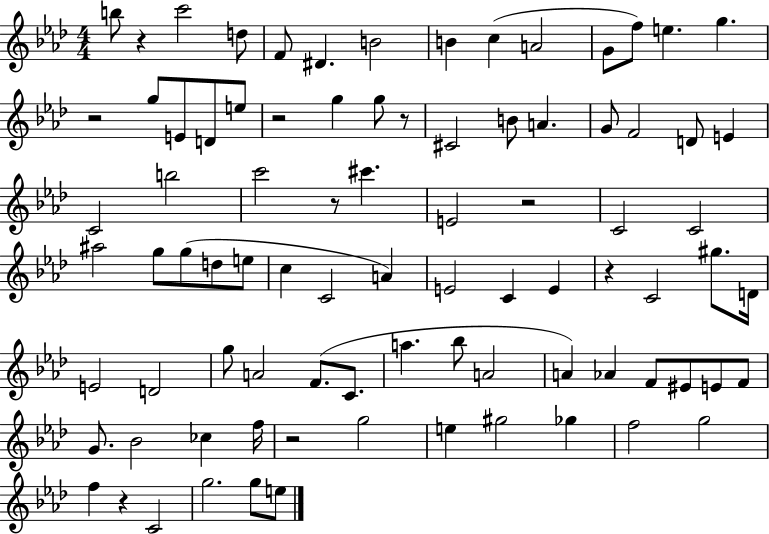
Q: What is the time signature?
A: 4/4